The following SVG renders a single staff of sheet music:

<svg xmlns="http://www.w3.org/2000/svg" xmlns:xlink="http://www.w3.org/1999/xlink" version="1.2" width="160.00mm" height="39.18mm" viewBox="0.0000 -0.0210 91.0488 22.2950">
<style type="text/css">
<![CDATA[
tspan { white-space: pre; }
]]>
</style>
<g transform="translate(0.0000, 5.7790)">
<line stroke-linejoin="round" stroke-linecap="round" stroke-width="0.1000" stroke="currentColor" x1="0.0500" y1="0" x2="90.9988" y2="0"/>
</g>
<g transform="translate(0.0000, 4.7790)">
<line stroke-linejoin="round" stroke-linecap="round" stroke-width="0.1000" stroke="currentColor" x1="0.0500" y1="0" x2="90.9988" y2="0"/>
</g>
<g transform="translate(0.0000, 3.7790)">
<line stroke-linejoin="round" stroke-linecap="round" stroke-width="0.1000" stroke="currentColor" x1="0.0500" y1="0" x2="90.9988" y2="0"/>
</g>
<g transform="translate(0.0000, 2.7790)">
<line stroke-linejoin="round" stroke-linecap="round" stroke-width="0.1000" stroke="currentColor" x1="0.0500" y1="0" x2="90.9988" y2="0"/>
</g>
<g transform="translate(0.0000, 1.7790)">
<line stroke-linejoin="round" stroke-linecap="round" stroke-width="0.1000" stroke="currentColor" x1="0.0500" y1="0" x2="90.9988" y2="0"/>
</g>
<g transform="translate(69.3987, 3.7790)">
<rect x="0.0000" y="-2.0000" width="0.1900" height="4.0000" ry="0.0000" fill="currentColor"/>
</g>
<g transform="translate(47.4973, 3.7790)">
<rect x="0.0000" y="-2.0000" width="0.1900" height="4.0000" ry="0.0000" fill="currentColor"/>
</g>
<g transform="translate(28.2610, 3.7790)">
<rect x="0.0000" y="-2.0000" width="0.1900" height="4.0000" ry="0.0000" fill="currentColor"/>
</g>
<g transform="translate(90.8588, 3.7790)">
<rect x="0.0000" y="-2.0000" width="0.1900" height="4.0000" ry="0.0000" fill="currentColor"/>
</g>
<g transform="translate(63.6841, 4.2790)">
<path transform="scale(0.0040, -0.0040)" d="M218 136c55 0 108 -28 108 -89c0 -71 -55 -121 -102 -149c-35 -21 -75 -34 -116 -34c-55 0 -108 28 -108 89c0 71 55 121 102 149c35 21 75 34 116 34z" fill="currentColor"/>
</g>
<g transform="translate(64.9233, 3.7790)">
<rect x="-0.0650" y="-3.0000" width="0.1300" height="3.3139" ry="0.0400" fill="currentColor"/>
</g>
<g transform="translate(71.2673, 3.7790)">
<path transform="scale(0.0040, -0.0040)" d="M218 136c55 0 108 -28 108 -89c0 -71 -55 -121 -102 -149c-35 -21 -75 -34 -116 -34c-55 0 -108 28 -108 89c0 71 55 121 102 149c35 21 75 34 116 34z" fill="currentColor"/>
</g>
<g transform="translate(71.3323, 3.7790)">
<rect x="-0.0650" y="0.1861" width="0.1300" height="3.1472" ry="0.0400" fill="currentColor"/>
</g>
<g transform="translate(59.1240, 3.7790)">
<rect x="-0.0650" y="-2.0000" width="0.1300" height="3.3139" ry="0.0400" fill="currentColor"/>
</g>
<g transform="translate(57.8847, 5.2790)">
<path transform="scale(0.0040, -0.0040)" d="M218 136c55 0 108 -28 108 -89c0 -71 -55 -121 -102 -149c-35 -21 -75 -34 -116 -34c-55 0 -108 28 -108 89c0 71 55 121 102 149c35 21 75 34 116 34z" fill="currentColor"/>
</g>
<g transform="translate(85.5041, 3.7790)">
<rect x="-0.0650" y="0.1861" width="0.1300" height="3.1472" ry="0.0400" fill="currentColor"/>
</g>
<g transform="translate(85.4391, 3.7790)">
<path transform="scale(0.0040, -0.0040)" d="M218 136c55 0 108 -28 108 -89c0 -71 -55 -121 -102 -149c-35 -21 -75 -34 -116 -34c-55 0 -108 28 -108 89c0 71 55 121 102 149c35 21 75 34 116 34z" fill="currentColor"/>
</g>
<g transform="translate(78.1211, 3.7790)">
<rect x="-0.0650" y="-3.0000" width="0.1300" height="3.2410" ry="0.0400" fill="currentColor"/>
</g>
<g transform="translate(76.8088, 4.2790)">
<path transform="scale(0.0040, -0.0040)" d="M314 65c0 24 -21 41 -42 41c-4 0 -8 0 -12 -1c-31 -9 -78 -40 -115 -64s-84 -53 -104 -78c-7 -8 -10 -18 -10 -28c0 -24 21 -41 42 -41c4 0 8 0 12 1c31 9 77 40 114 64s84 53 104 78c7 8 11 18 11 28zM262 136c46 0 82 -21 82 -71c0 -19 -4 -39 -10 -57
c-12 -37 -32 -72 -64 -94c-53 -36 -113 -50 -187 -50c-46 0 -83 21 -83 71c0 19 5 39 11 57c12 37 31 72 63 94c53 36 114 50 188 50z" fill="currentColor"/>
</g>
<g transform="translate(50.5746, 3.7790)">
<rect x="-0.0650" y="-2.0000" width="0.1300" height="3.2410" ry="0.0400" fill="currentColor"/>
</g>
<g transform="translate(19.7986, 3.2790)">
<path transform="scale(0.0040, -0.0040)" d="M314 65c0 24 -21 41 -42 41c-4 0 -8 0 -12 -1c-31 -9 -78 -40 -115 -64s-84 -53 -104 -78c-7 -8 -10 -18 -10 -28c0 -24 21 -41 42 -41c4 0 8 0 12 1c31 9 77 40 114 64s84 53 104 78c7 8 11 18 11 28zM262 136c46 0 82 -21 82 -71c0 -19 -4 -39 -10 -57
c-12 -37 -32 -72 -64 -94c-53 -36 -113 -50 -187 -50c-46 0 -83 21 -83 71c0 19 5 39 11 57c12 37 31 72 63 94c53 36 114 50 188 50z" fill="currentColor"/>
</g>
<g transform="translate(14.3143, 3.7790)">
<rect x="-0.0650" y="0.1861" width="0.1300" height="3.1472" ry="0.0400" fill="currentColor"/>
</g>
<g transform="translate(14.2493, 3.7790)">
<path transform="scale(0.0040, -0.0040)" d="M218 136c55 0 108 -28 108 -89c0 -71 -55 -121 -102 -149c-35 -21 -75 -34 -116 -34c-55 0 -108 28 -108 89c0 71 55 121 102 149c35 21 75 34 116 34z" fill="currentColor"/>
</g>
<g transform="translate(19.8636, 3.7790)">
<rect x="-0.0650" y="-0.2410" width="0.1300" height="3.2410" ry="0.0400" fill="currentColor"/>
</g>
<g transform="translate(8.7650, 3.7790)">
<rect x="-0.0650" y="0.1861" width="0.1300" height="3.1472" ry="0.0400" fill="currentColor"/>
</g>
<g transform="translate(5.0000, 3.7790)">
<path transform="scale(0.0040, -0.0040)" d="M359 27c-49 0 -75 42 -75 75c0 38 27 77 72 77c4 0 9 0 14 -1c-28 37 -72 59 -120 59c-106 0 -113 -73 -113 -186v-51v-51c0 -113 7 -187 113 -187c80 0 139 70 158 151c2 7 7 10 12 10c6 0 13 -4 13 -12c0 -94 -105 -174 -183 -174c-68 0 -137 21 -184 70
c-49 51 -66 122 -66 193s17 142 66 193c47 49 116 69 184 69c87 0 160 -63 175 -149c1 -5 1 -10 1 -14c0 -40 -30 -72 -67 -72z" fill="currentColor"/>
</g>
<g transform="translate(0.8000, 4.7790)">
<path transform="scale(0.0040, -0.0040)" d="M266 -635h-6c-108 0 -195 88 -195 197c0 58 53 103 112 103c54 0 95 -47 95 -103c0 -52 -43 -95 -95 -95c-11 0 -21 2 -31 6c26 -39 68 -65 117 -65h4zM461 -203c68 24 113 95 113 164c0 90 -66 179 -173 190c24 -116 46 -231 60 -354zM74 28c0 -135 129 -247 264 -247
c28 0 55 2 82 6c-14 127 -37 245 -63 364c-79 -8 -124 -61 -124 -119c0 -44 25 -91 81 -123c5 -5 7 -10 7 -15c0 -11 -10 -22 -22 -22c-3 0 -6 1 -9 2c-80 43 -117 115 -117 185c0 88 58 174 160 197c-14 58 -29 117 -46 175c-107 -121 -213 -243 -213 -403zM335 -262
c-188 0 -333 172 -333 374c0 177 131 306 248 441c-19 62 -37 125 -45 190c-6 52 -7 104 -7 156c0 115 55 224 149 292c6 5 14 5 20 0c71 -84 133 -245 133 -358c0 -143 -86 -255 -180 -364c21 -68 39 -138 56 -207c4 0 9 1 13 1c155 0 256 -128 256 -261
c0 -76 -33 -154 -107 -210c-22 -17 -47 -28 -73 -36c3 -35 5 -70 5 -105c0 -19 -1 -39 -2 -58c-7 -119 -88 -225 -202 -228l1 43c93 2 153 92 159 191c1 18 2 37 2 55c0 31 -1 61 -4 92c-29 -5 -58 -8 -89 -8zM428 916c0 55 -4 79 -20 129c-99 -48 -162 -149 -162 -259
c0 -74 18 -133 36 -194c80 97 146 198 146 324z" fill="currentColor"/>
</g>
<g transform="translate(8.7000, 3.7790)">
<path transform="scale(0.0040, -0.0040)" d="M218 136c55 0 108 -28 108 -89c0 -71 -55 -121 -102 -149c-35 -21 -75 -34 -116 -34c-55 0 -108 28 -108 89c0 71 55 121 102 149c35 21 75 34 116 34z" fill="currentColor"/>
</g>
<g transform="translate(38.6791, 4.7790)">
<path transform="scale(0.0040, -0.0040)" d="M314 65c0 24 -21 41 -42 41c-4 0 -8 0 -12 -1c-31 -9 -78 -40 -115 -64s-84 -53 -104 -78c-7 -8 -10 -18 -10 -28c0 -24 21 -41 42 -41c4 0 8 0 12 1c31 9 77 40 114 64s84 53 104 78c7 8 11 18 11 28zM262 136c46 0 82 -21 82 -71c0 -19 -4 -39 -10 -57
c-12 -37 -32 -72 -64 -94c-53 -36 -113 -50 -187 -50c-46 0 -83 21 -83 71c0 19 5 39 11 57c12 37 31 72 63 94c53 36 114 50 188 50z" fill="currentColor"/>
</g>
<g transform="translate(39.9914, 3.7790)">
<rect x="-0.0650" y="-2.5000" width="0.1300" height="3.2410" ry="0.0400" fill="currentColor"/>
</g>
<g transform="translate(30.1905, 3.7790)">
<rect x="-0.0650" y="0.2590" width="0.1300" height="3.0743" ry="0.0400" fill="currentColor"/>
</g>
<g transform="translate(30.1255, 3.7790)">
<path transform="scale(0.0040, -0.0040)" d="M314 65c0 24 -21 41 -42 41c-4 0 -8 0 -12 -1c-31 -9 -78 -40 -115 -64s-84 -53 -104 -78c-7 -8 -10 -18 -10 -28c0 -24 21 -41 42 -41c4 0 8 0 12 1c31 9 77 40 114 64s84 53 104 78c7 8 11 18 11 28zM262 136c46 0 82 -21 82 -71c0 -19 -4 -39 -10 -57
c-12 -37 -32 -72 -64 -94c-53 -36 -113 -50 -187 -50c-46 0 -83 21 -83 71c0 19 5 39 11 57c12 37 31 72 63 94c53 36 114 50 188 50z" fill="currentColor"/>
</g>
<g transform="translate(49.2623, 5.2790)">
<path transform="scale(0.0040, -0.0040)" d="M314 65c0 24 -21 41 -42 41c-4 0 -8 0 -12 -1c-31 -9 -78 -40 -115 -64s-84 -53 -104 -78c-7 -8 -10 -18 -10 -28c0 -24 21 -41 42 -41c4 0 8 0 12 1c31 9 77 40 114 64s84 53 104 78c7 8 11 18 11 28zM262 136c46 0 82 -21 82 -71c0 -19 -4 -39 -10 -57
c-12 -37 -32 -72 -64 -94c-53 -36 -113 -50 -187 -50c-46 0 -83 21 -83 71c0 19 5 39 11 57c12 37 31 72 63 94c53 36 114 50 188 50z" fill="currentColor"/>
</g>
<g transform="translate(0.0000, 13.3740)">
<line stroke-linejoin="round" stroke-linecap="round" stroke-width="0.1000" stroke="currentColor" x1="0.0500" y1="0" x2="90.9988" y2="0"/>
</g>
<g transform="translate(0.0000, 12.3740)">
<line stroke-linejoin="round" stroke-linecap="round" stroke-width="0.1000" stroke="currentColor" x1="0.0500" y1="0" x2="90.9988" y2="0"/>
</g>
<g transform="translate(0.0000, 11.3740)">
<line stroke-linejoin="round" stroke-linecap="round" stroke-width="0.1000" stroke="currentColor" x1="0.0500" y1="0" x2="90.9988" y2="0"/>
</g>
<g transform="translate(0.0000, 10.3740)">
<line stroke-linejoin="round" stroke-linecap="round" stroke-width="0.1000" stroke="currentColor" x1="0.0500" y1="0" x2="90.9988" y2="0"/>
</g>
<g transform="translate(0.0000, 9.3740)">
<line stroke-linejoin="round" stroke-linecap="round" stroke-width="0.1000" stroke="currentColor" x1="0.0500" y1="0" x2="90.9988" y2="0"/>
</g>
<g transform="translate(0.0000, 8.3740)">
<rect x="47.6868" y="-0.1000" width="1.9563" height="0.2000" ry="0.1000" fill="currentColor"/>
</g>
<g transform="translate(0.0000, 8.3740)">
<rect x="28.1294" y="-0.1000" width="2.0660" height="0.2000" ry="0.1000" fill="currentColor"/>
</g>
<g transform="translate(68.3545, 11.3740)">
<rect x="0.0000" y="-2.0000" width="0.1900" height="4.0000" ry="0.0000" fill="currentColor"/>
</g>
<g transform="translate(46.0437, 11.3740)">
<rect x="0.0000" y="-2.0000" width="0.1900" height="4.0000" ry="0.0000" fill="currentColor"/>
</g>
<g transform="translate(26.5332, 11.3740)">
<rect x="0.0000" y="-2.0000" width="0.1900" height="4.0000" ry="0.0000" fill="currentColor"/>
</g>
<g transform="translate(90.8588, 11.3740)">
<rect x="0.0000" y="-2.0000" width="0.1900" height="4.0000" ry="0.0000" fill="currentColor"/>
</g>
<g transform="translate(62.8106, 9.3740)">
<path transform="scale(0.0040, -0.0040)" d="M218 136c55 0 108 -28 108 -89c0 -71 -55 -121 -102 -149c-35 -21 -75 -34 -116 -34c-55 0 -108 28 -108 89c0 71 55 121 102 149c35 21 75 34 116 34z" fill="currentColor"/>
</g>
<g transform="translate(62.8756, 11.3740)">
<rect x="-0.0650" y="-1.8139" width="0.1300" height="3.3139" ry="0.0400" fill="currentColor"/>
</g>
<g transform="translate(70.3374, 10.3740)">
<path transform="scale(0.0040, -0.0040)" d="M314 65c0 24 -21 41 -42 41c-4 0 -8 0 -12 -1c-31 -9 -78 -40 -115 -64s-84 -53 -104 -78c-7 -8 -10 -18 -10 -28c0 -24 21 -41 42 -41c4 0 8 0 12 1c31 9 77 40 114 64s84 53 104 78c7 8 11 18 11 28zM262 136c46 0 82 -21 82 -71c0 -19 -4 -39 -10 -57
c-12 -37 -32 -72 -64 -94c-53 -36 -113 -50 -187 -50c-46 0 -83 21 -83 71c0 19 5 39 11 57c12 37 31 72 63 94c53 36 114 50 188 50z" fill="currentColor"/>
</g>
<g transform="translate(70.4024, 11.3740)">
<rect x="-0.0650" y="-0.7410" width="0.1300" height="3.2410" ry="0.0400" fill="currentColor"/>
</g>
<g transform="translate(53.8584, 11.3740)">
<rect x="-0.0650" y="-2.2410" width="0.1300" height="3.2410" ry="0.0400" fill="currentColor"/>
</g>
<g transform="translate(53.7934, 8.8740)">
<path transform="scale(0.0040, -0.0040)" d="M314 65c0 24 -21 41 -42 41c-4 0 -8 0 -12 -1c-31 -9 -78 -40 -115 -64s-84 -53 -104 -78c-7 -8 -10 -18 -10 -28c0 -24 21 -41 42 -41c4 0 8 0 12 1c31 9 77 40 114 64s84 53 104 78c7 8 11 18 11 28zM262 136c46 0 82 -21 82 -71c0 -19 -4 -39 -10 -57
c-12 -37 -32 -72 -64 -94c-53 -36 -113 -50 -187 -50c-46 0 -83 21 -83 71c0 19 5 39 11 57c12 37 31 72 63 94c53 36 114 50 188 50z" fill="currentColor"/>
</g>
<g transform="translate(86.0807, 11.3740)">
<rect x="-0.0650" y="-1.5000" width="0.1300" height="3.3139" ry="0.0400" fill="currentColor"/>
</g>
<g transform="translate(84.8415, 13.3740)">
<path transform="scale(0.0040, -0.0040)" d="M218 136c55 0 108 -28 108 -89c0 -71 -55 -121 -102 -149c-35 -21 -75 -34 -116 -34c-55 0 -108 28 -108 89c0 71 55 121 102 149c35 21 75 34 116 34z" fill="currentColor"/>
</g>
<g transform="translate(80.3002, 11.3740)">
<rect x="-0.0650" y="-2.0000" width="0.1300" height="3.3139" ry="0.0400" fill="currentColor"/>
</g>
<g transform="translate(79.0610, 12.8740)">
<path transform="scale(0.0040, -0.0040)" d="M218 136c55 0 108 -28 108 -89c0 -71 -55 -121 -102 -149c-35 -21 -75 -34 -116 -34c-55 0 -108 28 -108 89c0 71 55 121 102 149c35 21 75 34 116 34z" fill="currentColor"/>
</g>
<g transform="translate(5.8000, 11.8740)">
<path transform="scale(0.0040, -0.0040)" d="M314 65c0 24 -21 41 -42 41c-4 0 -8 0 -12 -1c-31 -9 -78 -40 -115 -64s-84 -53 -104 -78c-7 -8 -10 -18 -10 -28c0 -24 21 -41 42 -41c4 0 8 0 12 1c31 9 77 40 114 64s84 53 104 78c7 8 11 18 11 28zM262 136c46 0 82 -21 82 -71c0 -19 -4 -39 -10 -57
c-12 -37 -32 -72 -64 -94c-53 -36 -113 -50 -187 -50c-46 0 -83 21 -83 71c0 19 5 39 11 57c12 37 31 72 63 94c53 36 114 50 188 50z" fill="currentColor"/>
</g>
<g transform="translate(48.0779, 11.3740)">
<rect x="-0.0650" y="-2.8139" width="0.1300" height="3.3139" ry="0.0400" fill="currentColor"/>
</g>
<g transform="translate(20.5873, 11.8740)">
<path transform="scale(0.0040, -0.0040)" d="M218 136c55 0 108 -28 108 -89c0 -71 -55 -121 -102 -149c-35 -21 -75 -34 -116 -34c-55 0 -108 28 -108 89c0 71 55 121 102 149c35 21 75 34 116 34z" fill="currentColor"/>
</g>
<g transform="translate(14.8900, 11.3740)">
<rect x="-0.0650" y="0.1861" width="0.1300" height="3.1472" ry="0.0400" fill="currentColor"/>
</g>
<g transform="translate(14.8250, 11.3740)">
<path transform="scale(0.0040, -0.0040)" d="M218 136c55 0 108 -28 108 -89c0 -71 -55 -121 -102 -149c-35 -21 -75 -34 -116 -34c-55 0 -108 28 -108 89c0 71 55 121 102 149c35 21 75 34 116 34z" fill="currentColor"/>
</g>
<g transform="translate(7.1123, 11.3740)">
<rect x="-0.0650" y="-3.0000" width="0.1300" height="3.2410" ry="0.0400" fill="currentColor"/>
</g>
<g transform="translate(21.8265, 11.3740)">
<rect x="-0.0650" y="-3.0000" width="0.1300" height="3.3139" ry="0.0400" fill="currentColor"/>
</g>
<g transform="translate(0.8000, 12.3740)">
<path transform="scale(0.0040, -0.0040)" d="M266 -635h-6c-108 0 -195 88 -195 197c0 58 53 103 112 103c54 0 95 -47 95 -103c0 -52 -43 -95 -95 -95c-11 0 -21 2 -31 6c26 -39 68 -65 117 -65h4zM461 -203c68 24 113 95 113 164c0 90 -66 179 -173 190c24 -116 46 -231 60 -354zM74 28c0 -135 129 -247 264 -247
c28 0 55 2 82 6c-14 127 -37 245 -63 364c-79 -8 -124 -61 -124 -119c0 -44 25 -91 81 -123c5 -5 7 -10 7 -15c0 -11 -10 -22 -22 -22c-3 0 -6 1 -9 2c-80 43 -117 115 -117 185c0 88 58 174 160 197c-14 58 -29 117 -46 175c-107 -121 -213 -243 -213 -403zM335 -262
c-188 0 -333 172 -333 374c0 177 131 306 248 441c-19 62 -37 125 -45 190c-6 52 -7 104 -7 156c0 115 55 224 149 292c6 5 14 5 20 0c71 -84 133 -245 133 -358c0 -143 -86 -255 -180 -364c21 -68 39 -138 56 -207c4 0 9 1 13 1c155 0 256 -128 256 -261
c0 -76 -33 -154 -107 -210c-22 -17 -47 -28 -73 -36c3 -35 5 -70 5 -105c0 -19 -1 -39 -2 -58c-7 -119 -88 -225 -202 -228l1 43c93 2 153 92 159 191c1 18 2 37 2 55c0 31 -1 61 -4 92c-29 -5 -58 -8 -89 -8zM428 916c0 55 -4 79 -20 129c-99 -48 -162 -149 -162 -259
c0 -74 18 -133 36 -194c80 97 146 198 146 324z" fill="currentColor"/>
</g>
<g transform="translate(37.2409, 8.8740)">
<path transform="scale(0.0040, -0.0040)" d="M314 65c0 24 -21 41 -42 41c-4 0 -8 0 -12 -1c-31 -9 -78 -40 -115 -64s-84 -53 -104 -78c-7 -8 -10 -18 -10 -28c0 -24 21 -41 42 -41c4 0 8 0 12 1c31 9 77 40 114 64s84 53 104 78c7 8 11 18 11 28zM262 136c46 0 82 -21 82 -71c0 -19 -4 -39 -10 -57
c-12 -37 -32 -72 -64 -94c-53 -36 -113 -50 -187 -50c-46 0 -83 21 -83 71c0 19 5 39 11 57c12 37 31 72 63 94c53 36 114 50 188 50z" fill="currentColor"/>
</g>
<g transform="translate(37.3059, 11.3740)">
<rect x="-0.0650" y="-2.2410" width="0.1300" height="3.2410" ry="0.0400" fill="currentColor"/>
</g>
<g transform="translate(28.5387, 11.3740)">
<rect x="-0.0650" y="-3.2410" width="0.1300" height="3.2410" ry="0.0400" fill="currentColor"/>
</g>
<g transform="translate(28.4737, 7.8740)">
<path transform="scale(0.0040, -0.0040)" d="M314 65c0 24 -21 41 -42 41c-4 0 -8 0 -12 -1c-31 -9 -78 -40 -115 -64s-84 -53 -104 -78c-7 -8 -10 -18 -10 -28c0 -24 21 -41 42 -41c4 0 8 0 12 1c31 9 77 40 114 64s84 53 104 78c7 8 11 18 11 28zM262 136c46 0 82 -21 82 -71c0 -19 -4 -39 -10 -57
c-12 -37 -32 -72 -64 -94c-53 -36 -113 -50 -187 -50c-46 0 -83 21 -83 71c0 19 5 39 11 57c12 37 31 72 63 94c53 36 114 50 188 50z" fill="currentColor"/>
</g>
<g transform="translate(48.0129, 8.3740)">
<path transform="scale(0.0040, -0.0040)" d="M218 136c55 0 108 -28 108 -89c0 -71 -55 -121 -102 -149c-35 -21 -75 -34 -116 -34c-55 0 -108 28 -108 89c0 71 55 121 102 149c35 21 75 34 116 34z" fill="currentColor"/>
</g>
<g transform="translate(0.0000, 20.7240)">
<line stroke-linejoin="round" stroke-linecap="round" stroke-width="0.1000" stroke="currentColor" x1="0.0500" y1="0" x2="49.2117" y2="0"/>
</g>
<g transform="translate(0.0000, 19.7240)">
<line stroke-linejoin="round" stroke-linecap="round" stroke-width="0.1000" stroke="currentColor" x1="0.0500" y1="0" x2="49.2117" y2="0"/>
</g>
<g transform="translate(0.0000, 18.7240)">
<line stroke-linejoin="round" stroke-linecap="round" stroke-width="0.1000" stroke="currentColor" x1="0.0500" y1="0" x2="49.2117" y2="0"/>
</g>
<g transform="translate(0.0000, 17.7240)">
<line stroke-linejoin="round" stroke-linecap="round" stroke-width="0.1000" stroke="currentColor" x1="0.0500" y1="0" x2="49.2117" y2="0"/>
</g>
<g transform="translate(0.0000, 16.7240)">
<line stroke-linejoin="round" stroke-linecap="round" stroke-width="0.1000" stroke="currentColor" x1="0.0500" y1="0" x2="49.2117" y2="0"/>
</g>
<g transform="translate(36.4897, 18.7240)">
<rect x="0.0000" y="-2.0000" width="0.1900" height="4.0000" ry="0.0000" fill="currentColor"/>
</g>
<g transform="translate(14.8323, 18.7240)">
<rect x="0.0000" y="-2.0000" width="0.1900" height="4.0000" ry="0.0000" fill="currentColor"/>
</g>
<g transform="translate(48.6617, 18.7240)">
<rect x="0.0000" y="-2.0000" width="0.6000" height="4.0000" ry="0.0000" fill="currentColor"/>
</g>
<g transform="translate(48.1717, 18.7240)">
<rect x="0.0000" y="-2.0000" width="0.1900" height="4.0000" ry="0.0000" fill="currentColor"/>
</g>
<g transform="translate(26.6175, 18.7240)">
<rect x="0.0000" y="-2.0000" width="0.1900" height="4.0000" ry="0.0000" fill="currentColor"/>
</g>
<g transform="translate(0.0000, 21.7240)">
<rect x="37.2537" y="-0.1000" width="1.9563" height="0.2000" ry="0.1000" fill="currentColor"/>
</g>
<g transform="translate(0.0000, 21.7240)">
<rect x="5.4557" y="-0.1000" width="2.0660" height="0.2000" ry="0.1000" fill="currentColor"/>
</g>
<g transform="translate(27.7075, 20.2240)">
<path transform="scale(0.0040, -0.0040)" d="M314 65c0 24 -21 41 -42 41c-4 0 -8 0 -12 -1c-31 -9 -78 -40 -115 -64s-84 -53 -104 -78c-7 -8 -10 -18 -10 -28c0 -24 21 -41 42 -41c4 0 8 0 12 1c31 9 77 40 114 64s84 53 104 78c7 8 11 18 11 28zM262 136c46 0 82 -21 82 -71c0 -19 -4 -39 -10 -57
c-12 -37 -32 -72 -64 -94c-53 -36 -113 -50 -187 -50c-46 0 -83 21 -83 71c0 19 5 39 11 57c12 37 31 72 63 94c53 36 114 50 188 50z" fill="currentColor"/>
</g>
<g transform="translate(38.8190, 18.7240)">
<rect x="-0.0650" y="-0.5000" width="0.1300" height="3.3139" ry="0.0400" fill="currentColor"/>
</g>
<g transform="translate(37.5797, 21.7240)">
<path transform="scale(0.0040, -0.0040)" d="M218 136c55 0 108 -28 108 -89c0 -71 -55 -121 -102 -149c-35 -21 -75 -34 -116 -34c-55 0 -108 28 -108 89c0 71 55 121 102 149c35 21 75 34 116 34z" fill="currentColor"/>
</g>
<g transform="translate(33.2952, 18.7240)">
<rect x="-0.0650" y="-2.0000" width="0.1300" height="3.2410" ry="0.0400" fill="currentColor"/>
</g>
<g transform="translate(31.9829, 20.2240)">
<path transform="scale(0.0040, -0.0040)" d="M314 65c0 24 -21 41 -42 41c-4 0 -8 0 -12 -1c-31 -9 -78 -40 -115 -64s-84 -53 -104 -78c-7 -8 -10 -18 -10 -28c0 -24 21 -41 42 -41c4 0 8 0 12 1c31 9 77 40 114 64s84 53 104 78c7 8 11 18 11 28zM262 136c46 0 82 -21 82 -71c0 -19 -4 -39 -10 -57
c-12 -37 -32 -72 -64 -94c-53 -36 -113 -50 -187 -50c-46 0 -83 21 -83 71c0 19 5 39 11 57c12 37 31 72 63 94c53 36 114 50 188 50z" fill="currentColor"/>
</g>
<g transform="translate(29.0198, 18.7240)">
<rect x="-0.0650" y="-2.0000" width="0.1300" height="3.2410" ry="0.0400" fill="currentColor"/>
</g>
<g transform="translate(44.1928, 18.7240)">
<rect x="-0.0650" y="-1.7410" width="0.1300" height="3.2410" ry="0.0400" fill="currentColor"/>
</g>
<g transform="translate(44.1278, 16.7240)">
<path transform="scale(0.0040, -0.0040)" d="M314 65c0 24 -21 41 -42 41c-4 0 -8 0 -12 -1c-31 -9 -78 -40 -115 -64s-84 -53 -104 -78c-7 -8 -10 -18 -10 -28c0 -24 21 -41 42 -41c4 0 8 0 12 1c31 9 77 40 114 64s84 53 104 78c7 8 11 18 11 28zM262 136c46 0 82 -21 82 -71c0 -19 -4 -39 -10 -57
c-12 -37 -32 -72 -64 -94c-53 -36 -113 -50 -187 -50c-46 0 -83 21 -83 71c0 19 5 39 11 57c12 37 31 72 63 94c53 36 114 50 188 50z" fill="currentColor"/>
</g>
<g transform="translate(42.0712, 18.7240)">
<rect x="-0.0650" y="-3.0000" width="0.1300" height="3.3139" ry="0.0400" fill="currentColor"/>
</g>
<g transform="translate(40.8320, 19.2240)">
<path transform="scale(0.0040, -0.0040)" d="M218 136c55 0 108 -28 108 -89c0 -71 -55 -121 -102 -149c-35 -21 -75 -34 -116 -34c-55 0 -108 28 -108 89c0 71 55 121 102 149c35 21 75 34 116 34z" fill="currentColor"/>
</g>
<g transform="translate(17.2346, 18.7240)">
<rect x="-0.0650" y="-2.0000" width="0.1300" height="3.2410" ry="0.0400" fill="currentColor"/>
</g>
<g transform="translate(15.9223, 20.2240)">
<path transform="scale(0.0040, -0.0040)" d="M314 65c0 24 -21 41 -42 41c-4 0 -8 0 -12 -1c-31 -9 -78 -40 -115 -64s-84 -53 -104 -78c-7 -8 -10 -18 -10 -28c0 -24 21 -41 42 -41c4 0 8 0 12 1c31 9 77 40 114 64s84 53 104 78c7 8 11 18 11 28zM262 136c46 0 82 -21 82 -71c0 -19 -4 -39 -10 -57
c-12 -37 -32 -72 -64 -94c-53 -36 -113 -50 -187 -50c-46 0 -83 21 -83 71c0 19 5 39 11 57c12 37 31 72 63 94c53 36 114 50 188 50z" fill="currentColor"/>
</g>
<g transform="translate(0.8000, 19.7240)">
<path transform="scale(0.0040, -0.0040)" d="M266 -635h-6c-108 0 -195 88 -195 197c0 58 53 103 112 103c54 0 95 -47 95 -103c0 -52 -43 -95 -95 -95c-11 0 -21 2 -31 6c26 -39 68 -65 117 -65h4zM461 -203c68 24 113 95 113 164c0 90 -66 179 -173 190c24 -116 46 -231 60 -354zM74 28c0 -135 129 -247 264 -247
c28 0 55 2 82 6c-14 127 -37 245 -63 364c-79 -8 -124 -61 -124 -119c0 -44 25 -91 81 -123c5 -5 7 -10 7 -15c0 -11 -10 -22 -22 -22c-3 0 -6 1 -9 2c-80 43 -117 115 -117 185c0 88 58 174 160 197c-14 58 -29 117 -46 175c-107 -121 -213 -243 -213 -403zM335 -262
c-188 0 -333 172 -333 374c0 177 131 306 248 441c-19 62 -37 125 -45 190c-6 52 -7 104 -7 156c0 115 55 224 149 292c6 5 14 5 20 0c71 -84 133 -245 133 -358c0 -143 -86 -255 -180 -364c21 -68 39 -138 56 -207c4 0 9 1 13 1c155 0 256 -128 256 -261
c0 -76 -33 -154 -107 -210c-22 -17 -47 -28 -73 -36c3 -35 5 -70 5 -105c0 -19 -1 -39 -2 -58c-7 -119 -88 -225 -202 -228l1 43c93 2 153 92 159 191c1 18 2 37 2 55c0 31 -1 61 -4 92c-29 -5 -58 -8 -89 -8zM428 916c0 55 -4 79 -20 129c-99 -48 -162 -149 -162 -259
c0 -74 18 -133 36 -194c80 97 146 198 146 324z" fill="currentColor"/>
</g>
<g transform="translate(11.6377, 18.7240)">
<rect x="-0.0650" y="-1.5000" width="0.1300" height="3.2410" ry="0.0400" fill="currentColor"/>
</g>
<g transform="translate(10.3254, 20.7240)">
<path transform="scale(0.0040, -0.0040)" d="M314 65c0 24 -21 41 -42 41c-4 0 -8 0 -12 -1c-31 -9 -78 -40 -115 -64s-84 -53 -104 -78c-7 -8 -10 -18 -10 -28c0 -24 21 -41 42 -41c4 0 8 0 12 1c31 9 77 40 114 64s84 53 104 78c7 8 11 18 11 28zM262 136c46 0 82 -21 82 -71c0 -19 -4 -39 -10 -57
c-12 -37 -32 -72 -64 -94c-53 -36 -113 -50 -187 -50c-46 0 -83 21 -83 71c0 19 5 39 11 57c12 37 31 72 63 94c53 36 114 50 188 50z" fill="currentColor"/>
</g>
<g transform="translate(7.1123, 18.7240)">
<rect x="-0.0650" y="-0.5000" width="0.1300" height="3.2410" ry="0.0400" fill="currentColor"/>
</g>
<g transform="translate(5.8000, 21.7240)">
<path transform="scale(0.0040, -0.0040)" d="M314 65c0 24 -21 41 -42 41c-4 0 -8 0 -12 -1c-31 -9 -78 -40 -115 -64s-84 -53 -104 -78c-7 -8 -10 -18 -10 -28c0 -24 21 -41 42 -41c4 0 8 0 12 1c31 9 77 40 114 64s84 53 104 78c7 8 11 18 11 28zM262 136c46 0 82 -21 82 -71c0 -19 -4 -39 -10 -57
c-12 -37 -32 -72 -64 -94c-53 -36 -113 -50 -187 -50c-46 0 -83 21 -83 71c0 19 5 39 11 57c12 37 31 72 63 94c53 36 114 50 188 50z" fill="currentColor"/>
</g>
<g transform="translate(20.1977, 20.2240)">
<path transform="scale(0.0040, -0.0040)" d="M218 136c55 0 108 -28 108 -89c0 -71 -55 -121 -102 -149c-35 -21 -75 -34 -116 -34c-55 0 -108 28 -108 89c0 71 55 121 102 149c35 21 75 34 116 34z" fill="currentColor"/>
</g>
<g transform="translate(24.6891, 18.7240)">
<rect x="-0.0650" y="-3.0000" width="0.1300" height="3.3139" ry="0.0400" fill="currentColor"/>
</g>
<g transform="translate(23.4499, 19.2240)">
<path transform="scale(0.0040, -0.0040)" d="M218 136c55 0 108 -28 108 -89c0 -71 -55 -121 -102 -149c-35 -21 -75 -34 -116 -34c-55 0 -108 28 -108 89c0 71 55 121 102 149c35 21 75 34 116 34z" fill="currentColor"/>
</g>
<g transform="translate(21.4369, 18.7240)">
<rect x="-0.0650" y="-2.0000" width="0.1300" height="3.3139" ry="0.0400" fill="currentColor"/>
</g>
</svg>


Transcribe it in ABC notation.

X:1
T:
M:C
L:1/8
K:C
B2 B2 c4 | B4 G4 | F4 F2 A2 | B2 A4 B2 |
A4 B2 A2 | b4 g4 | a2 g4 f2 | d4 F2 E2 |
C4 E4 | F4 F2 A2 | F4 F4 | C2 A2 f4 |]